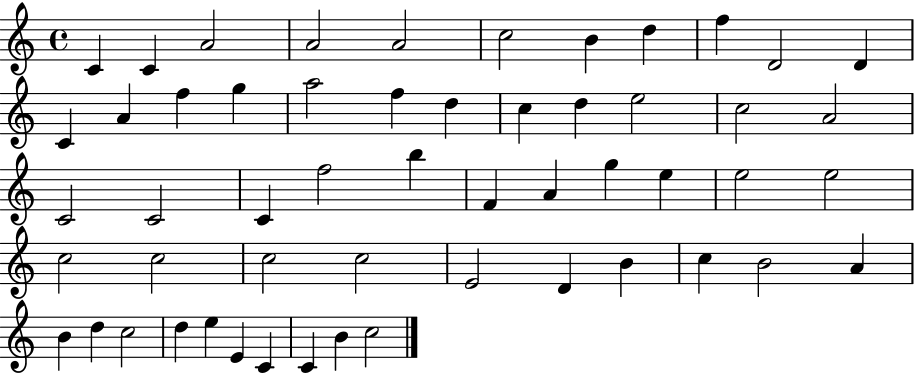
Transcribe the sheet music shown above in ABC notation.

X:1
T:
M:C
L:1/8
K:C
C2 C2 A4 | A4 A4 | c4 B2 d2 | f2 D4 D2 |
C2 A2 f2 g2 | a4 f2 d2 | c2 d2 e4 | c4 A4 |
C4 C4 | C2 f4 b2 | F2 A2 g2 e2 | e4 e4 |
c4 c4 | c4 c4 | E4 D2 B2 | c2 B4 A2 |
B2 d2 c4 | d2 e2 E2 C2 | C2 B2 c4 |]